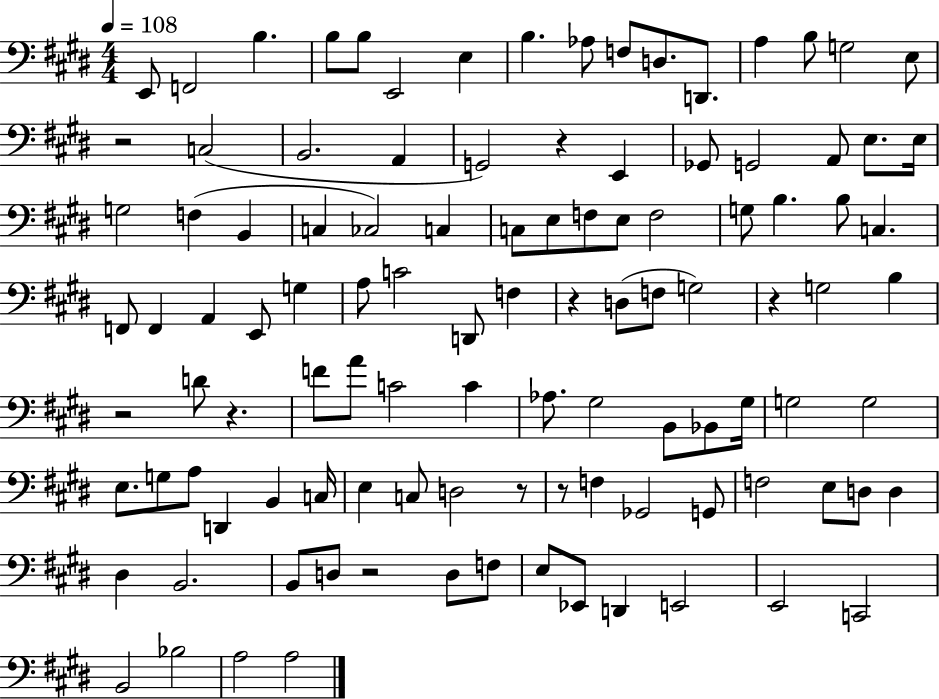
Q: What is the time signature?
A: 4/4